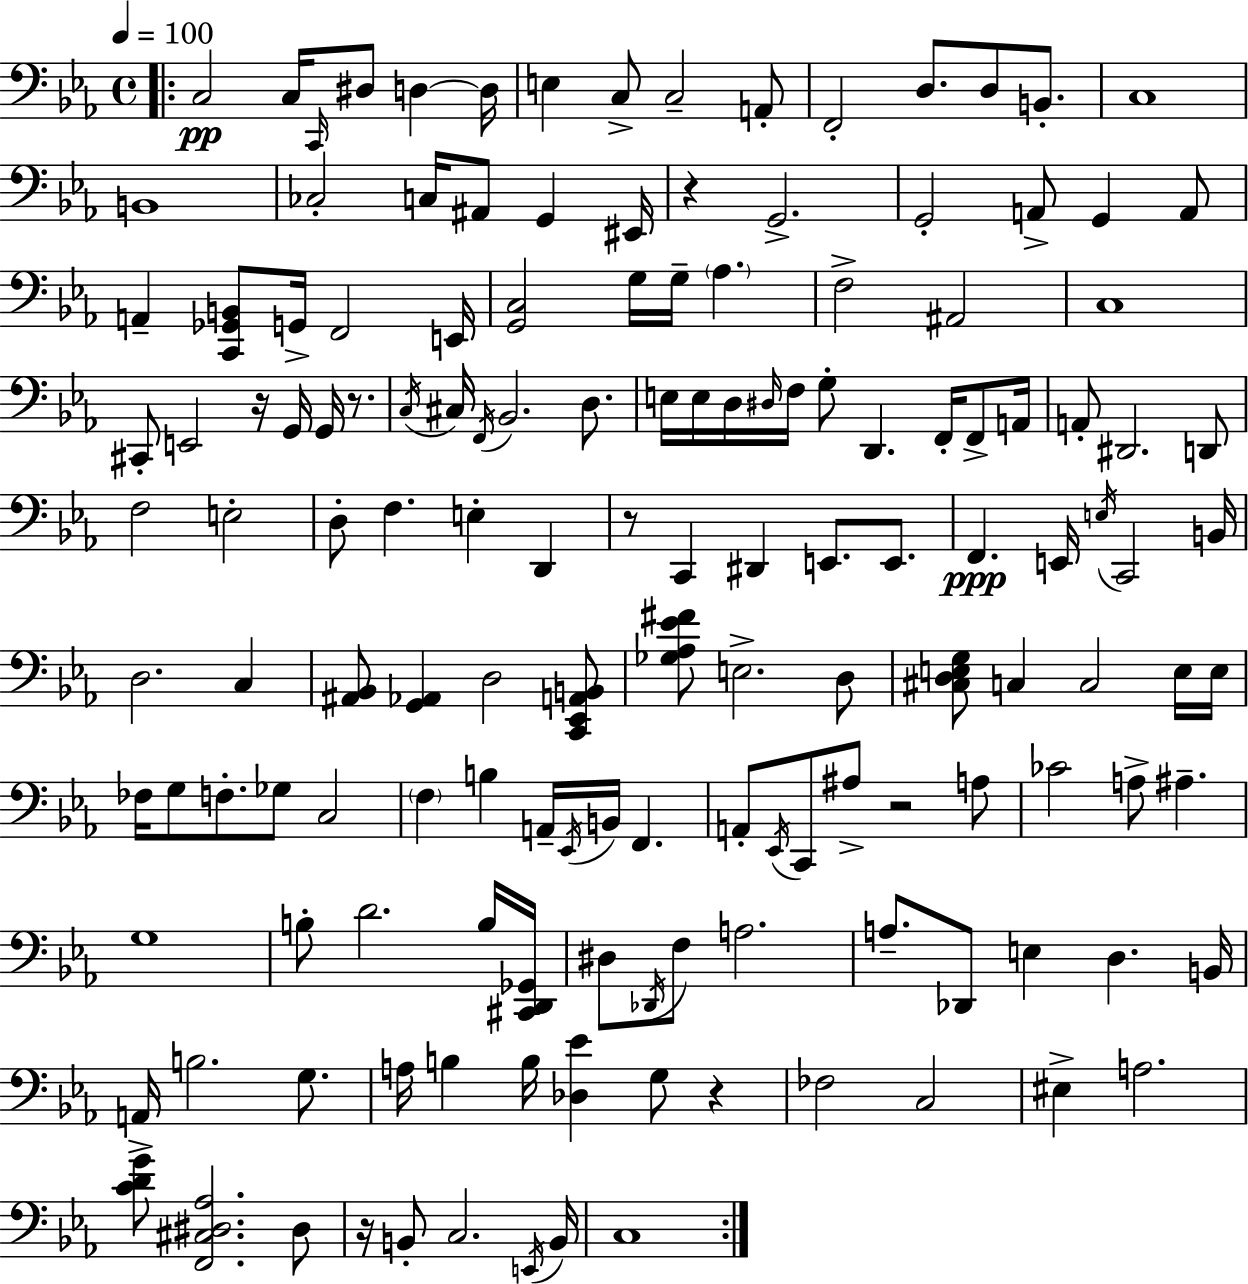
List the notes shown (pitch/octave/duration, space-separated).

C3/h C3/s {C2/s} D#3/e D3/q D3/s E3/q C3/e C3/h A2/e F2/h D3/e. D3/e B2/e. C3/w B2/w Cb3/h C3/s A#2/e G2/q E#2/s R/q G2/h. G2/h A2/e G2/q A2/e A2/q [C2,Gb2,B2]/e G2/s F2/h E2/s [G2,C3]/h G3/s G3/s Ab3/q. F3/h A#2/h C3/w C#2/e E2/h R/s G2/s G2/s R/e. {C3/s} C#3/s {F2/s} Bb2/h. D3/e. E3/s E3/s D3/s {D#3/s} F3/s G3/e D2/q. F2/s F2/e A2/s A2/e D#2/h. D2/e F3/h E3/h D3/e F3/q. E3/q D2/q R/e C2/q D#2/q E2/e. E2/e. F2/q. E2/s {E3/s} C2/h B2/s D3/h. C3/q [A#2,Bb2]/e [G2,Ab2]/q D3/h [C2,Eb2,A2,B2]/e [Gb3,Ab3,Eb4,F#4]/e E3/h. D3/e [C#3,D3,E3,G3]/e C3/q C3/h E3/s E3/s Fb3/s G3/e F3/e. Gb3/e C3/h F3/q B3/q A2/s {Eb2/s} B2/s F2/q. A2/e {Eb2/s} C2/e A#3/e R/h A3/e Cb4/h A3/e A#3/q. G3/w B3/e D4/h. B3/s [C#2,D2,Gb2]/s D#3/e {Db2/s} F3/e A3/h. A3/e. Db2/e E3/q D3/q. B2/s A2/s B3/h. G3/e. A3/s B3/q B3/s [Db3,Eb4]/q G3/e R/q Fb3/h C3/h E#3/q A3/h. [C4,D4,G4]/e [F2,C#3,D#3,Ab3]/h. D#3/e R/s B2/e C3/h. {E2/s} B2/s C3/w